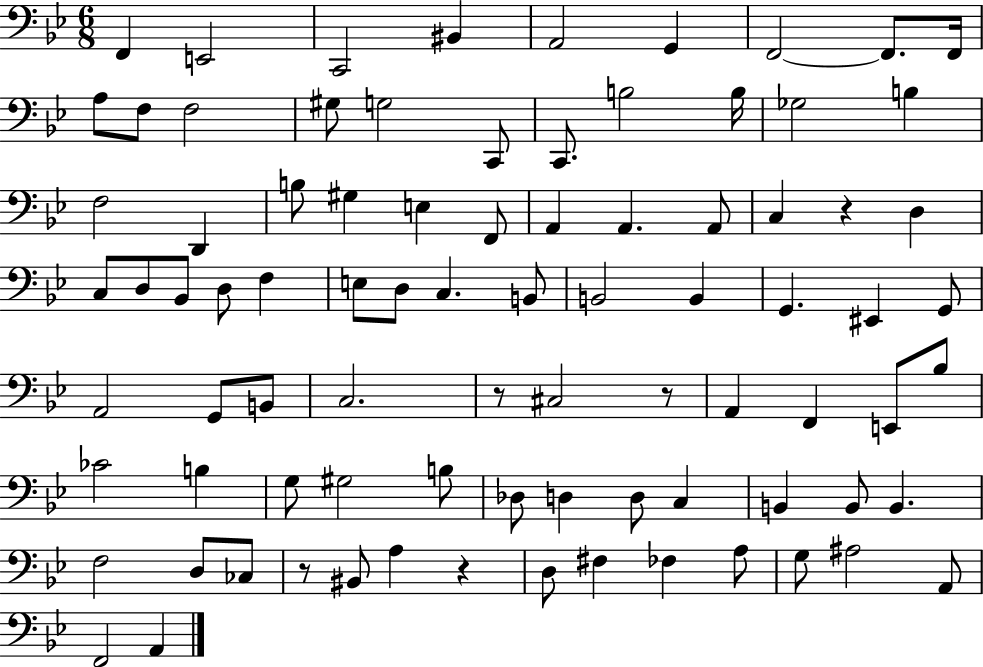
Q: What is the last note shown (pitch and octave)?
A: A2